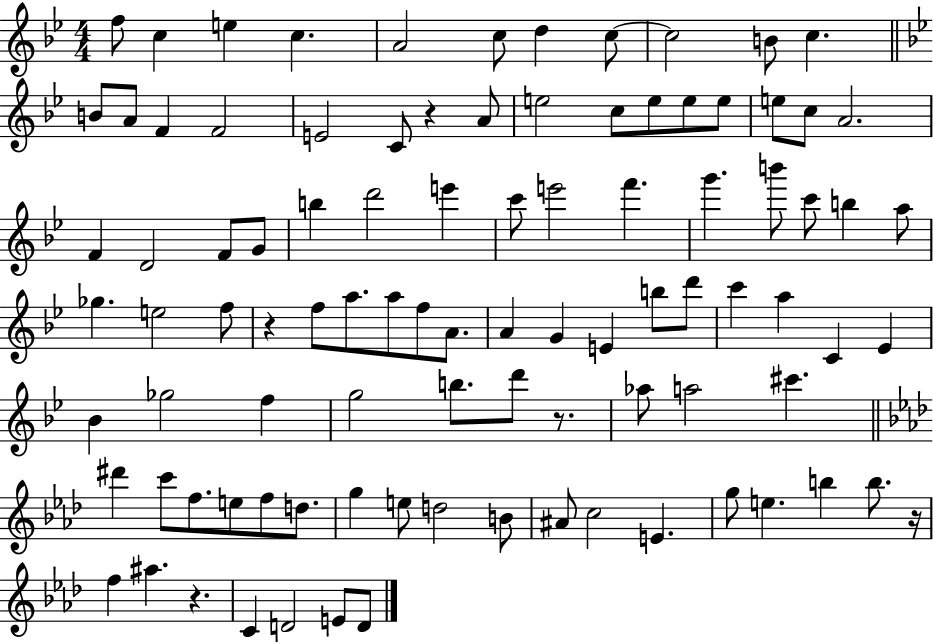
{
  \clef treble
  \numericTimeSignature
  \time 4/4
  \key bes \major
  f''8 c''4 e''4 c''4. | a'2 c''8 d''4 c''8~ | c''2 b'8 c''4. | \bar "||" \break \key bes \major b'8 a'8 f'4 f'2 | e'2 c'8 r4 a'8 | e''2 c''8 e''8 e''8 e''8 | e''8 c''8 a'2. | \break f'4 d'2 f'8 g'8 | b''4 d'''2 e'''4 | c'''8 e'''2 f'''4. | g'''4. b'''8 c'''8 b''4 a''8 | \break ges''4. e''2 f''8 | r4 f''8 a''8. a''8 f''8 a'8. | a'4 g'4 e'4 b''8 d'''8 | c'''4 a''4 c'4 ees'4 | \break bes'4 ges''2 f''4 | g''2 b''8. d'''8 r8. | aes''8 a''2 cis'''4. | \bar "||" \break \key f \minor dis'''4 c'''8 f''8. e''8 f''8 d''8. | g''4 e''8 d''2 b'8 | ais'8 c''2 e'4. | g''8 e''4. b''4 b''8. r16 | \break f''4 ais''4. r4. | c'4 d'2 e'8 d'8 | \bar "|."
}